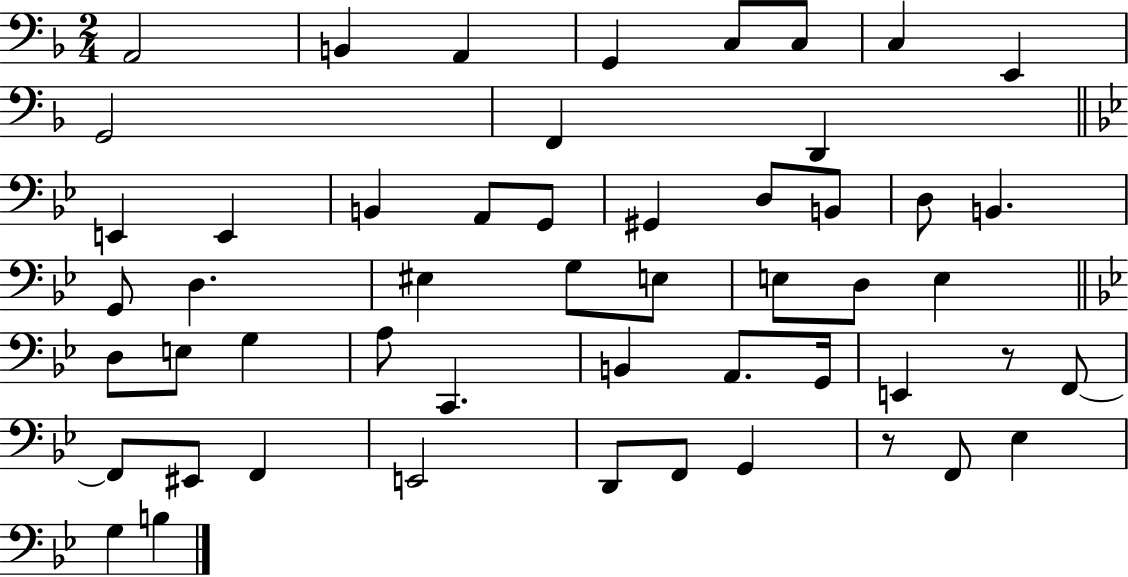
{
  \clef bass
  \numericTimeSignature
  \time 2/4
  \key f \major
  a,2 | b,4 a,4 | g,4 c8 c8 | c4 e,4 | \break g,2 | f,4 d,4 | \bar "||" \break \key bes \major e,4 e,4 | b,4 a,8 g,8 | gis,4 d8 b,8 | d8 b,4. | \break g,8 d4. | eis4 g8 e8 | e8 d8 e4 | \bar "||" \break \key bes \major d8 e8 g4 | a8 c,4. | b,4 a,8. g,16 | e,4 r8 f,8~ | \break f,8 eis,8 f,4 | e,2 | d,8 f,8 g,4 | r8 f,8 ees4 | \break g4 b4 | \bar "|."
}